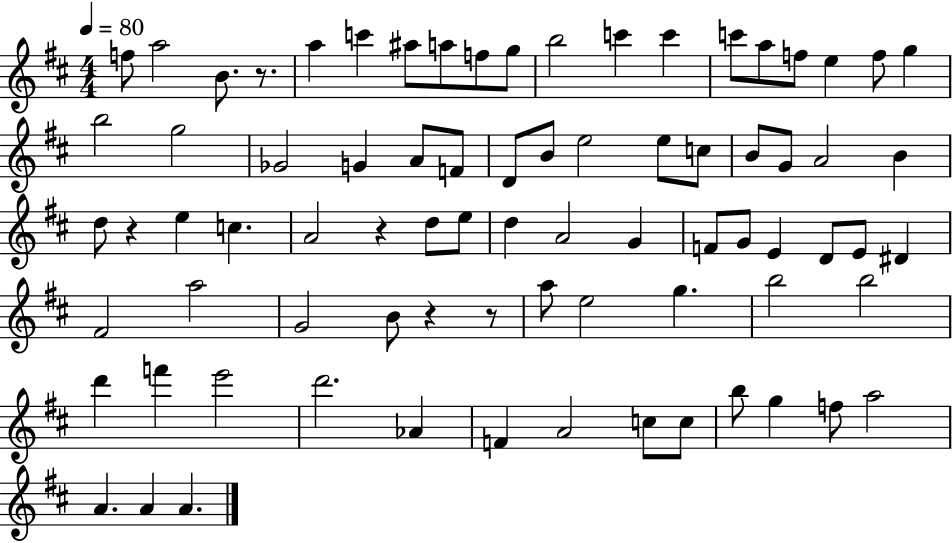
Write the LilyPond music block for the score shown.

{
  \clef treble
  \numericTimeSignature
  \time 4/4
  \key d \major
  \tempo 4 = 80
  f''8 a''2 b'8. r8. | a''4 c'''4 ais''8 a''8 f''8 g''8 | b''2 c'''4 c'''4 | c'''8 a''8 f''8 e''4 f''8 g''4 | \break b''2 g''2 | ges'2 g'4 a'8 f'8 | d'8 b'8 e''2 e''8 c''8 | b'8 g'8 a'2 b'4 | \break d''8 r4 e''4 c''4. | a'2 r4 d''8 e''8 | d''4 a'2 g'4 | f'8 g'8 e'4 d'8 e'8 dis'4 | \break fis'2 a''2 | g'2 b'8 r4 r8 | a''8 e''2 g''4. | b''2 b''2 | \break d'''4 f'''4 e'''2 | d'''2. aes'4 | f'4 a'2 c''8 c''8 | b''8 g''4 f''8 a''2 | \break a'4. a'4 a'4. | \bar "|."
}